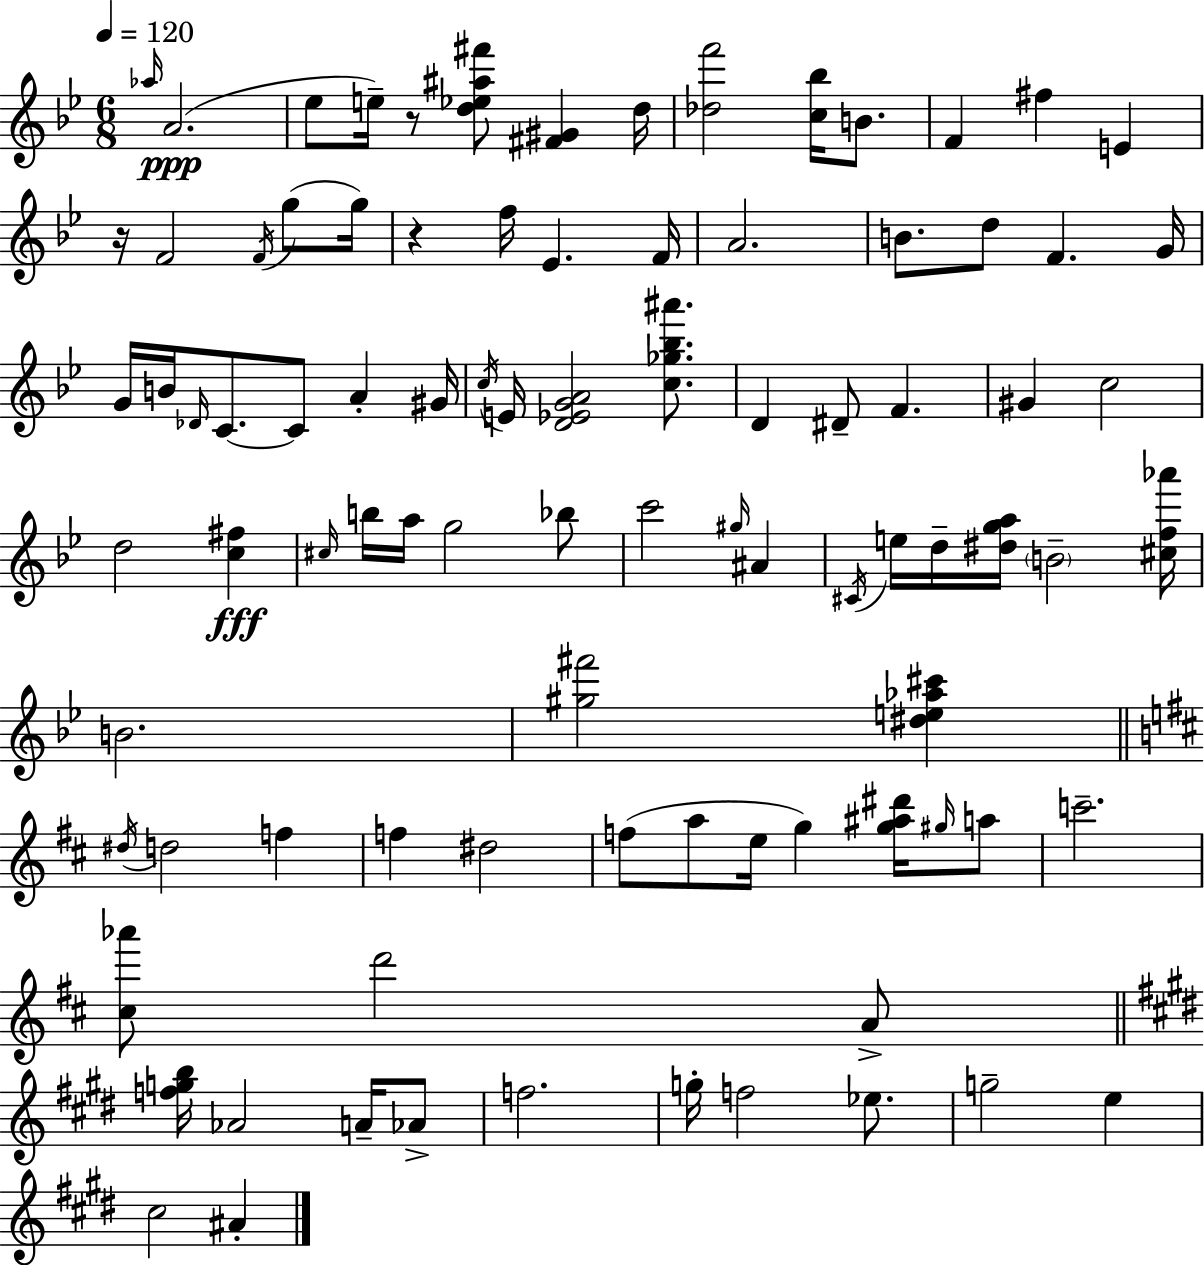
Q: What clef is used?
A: treble